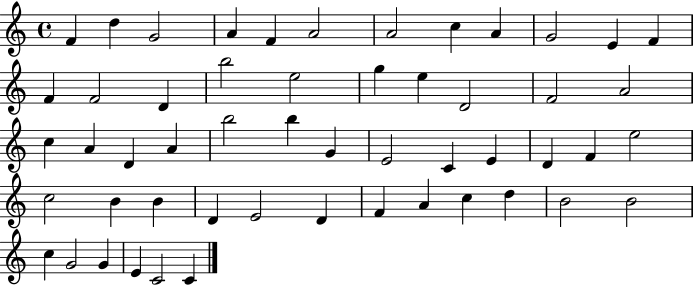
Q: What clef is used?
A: treble